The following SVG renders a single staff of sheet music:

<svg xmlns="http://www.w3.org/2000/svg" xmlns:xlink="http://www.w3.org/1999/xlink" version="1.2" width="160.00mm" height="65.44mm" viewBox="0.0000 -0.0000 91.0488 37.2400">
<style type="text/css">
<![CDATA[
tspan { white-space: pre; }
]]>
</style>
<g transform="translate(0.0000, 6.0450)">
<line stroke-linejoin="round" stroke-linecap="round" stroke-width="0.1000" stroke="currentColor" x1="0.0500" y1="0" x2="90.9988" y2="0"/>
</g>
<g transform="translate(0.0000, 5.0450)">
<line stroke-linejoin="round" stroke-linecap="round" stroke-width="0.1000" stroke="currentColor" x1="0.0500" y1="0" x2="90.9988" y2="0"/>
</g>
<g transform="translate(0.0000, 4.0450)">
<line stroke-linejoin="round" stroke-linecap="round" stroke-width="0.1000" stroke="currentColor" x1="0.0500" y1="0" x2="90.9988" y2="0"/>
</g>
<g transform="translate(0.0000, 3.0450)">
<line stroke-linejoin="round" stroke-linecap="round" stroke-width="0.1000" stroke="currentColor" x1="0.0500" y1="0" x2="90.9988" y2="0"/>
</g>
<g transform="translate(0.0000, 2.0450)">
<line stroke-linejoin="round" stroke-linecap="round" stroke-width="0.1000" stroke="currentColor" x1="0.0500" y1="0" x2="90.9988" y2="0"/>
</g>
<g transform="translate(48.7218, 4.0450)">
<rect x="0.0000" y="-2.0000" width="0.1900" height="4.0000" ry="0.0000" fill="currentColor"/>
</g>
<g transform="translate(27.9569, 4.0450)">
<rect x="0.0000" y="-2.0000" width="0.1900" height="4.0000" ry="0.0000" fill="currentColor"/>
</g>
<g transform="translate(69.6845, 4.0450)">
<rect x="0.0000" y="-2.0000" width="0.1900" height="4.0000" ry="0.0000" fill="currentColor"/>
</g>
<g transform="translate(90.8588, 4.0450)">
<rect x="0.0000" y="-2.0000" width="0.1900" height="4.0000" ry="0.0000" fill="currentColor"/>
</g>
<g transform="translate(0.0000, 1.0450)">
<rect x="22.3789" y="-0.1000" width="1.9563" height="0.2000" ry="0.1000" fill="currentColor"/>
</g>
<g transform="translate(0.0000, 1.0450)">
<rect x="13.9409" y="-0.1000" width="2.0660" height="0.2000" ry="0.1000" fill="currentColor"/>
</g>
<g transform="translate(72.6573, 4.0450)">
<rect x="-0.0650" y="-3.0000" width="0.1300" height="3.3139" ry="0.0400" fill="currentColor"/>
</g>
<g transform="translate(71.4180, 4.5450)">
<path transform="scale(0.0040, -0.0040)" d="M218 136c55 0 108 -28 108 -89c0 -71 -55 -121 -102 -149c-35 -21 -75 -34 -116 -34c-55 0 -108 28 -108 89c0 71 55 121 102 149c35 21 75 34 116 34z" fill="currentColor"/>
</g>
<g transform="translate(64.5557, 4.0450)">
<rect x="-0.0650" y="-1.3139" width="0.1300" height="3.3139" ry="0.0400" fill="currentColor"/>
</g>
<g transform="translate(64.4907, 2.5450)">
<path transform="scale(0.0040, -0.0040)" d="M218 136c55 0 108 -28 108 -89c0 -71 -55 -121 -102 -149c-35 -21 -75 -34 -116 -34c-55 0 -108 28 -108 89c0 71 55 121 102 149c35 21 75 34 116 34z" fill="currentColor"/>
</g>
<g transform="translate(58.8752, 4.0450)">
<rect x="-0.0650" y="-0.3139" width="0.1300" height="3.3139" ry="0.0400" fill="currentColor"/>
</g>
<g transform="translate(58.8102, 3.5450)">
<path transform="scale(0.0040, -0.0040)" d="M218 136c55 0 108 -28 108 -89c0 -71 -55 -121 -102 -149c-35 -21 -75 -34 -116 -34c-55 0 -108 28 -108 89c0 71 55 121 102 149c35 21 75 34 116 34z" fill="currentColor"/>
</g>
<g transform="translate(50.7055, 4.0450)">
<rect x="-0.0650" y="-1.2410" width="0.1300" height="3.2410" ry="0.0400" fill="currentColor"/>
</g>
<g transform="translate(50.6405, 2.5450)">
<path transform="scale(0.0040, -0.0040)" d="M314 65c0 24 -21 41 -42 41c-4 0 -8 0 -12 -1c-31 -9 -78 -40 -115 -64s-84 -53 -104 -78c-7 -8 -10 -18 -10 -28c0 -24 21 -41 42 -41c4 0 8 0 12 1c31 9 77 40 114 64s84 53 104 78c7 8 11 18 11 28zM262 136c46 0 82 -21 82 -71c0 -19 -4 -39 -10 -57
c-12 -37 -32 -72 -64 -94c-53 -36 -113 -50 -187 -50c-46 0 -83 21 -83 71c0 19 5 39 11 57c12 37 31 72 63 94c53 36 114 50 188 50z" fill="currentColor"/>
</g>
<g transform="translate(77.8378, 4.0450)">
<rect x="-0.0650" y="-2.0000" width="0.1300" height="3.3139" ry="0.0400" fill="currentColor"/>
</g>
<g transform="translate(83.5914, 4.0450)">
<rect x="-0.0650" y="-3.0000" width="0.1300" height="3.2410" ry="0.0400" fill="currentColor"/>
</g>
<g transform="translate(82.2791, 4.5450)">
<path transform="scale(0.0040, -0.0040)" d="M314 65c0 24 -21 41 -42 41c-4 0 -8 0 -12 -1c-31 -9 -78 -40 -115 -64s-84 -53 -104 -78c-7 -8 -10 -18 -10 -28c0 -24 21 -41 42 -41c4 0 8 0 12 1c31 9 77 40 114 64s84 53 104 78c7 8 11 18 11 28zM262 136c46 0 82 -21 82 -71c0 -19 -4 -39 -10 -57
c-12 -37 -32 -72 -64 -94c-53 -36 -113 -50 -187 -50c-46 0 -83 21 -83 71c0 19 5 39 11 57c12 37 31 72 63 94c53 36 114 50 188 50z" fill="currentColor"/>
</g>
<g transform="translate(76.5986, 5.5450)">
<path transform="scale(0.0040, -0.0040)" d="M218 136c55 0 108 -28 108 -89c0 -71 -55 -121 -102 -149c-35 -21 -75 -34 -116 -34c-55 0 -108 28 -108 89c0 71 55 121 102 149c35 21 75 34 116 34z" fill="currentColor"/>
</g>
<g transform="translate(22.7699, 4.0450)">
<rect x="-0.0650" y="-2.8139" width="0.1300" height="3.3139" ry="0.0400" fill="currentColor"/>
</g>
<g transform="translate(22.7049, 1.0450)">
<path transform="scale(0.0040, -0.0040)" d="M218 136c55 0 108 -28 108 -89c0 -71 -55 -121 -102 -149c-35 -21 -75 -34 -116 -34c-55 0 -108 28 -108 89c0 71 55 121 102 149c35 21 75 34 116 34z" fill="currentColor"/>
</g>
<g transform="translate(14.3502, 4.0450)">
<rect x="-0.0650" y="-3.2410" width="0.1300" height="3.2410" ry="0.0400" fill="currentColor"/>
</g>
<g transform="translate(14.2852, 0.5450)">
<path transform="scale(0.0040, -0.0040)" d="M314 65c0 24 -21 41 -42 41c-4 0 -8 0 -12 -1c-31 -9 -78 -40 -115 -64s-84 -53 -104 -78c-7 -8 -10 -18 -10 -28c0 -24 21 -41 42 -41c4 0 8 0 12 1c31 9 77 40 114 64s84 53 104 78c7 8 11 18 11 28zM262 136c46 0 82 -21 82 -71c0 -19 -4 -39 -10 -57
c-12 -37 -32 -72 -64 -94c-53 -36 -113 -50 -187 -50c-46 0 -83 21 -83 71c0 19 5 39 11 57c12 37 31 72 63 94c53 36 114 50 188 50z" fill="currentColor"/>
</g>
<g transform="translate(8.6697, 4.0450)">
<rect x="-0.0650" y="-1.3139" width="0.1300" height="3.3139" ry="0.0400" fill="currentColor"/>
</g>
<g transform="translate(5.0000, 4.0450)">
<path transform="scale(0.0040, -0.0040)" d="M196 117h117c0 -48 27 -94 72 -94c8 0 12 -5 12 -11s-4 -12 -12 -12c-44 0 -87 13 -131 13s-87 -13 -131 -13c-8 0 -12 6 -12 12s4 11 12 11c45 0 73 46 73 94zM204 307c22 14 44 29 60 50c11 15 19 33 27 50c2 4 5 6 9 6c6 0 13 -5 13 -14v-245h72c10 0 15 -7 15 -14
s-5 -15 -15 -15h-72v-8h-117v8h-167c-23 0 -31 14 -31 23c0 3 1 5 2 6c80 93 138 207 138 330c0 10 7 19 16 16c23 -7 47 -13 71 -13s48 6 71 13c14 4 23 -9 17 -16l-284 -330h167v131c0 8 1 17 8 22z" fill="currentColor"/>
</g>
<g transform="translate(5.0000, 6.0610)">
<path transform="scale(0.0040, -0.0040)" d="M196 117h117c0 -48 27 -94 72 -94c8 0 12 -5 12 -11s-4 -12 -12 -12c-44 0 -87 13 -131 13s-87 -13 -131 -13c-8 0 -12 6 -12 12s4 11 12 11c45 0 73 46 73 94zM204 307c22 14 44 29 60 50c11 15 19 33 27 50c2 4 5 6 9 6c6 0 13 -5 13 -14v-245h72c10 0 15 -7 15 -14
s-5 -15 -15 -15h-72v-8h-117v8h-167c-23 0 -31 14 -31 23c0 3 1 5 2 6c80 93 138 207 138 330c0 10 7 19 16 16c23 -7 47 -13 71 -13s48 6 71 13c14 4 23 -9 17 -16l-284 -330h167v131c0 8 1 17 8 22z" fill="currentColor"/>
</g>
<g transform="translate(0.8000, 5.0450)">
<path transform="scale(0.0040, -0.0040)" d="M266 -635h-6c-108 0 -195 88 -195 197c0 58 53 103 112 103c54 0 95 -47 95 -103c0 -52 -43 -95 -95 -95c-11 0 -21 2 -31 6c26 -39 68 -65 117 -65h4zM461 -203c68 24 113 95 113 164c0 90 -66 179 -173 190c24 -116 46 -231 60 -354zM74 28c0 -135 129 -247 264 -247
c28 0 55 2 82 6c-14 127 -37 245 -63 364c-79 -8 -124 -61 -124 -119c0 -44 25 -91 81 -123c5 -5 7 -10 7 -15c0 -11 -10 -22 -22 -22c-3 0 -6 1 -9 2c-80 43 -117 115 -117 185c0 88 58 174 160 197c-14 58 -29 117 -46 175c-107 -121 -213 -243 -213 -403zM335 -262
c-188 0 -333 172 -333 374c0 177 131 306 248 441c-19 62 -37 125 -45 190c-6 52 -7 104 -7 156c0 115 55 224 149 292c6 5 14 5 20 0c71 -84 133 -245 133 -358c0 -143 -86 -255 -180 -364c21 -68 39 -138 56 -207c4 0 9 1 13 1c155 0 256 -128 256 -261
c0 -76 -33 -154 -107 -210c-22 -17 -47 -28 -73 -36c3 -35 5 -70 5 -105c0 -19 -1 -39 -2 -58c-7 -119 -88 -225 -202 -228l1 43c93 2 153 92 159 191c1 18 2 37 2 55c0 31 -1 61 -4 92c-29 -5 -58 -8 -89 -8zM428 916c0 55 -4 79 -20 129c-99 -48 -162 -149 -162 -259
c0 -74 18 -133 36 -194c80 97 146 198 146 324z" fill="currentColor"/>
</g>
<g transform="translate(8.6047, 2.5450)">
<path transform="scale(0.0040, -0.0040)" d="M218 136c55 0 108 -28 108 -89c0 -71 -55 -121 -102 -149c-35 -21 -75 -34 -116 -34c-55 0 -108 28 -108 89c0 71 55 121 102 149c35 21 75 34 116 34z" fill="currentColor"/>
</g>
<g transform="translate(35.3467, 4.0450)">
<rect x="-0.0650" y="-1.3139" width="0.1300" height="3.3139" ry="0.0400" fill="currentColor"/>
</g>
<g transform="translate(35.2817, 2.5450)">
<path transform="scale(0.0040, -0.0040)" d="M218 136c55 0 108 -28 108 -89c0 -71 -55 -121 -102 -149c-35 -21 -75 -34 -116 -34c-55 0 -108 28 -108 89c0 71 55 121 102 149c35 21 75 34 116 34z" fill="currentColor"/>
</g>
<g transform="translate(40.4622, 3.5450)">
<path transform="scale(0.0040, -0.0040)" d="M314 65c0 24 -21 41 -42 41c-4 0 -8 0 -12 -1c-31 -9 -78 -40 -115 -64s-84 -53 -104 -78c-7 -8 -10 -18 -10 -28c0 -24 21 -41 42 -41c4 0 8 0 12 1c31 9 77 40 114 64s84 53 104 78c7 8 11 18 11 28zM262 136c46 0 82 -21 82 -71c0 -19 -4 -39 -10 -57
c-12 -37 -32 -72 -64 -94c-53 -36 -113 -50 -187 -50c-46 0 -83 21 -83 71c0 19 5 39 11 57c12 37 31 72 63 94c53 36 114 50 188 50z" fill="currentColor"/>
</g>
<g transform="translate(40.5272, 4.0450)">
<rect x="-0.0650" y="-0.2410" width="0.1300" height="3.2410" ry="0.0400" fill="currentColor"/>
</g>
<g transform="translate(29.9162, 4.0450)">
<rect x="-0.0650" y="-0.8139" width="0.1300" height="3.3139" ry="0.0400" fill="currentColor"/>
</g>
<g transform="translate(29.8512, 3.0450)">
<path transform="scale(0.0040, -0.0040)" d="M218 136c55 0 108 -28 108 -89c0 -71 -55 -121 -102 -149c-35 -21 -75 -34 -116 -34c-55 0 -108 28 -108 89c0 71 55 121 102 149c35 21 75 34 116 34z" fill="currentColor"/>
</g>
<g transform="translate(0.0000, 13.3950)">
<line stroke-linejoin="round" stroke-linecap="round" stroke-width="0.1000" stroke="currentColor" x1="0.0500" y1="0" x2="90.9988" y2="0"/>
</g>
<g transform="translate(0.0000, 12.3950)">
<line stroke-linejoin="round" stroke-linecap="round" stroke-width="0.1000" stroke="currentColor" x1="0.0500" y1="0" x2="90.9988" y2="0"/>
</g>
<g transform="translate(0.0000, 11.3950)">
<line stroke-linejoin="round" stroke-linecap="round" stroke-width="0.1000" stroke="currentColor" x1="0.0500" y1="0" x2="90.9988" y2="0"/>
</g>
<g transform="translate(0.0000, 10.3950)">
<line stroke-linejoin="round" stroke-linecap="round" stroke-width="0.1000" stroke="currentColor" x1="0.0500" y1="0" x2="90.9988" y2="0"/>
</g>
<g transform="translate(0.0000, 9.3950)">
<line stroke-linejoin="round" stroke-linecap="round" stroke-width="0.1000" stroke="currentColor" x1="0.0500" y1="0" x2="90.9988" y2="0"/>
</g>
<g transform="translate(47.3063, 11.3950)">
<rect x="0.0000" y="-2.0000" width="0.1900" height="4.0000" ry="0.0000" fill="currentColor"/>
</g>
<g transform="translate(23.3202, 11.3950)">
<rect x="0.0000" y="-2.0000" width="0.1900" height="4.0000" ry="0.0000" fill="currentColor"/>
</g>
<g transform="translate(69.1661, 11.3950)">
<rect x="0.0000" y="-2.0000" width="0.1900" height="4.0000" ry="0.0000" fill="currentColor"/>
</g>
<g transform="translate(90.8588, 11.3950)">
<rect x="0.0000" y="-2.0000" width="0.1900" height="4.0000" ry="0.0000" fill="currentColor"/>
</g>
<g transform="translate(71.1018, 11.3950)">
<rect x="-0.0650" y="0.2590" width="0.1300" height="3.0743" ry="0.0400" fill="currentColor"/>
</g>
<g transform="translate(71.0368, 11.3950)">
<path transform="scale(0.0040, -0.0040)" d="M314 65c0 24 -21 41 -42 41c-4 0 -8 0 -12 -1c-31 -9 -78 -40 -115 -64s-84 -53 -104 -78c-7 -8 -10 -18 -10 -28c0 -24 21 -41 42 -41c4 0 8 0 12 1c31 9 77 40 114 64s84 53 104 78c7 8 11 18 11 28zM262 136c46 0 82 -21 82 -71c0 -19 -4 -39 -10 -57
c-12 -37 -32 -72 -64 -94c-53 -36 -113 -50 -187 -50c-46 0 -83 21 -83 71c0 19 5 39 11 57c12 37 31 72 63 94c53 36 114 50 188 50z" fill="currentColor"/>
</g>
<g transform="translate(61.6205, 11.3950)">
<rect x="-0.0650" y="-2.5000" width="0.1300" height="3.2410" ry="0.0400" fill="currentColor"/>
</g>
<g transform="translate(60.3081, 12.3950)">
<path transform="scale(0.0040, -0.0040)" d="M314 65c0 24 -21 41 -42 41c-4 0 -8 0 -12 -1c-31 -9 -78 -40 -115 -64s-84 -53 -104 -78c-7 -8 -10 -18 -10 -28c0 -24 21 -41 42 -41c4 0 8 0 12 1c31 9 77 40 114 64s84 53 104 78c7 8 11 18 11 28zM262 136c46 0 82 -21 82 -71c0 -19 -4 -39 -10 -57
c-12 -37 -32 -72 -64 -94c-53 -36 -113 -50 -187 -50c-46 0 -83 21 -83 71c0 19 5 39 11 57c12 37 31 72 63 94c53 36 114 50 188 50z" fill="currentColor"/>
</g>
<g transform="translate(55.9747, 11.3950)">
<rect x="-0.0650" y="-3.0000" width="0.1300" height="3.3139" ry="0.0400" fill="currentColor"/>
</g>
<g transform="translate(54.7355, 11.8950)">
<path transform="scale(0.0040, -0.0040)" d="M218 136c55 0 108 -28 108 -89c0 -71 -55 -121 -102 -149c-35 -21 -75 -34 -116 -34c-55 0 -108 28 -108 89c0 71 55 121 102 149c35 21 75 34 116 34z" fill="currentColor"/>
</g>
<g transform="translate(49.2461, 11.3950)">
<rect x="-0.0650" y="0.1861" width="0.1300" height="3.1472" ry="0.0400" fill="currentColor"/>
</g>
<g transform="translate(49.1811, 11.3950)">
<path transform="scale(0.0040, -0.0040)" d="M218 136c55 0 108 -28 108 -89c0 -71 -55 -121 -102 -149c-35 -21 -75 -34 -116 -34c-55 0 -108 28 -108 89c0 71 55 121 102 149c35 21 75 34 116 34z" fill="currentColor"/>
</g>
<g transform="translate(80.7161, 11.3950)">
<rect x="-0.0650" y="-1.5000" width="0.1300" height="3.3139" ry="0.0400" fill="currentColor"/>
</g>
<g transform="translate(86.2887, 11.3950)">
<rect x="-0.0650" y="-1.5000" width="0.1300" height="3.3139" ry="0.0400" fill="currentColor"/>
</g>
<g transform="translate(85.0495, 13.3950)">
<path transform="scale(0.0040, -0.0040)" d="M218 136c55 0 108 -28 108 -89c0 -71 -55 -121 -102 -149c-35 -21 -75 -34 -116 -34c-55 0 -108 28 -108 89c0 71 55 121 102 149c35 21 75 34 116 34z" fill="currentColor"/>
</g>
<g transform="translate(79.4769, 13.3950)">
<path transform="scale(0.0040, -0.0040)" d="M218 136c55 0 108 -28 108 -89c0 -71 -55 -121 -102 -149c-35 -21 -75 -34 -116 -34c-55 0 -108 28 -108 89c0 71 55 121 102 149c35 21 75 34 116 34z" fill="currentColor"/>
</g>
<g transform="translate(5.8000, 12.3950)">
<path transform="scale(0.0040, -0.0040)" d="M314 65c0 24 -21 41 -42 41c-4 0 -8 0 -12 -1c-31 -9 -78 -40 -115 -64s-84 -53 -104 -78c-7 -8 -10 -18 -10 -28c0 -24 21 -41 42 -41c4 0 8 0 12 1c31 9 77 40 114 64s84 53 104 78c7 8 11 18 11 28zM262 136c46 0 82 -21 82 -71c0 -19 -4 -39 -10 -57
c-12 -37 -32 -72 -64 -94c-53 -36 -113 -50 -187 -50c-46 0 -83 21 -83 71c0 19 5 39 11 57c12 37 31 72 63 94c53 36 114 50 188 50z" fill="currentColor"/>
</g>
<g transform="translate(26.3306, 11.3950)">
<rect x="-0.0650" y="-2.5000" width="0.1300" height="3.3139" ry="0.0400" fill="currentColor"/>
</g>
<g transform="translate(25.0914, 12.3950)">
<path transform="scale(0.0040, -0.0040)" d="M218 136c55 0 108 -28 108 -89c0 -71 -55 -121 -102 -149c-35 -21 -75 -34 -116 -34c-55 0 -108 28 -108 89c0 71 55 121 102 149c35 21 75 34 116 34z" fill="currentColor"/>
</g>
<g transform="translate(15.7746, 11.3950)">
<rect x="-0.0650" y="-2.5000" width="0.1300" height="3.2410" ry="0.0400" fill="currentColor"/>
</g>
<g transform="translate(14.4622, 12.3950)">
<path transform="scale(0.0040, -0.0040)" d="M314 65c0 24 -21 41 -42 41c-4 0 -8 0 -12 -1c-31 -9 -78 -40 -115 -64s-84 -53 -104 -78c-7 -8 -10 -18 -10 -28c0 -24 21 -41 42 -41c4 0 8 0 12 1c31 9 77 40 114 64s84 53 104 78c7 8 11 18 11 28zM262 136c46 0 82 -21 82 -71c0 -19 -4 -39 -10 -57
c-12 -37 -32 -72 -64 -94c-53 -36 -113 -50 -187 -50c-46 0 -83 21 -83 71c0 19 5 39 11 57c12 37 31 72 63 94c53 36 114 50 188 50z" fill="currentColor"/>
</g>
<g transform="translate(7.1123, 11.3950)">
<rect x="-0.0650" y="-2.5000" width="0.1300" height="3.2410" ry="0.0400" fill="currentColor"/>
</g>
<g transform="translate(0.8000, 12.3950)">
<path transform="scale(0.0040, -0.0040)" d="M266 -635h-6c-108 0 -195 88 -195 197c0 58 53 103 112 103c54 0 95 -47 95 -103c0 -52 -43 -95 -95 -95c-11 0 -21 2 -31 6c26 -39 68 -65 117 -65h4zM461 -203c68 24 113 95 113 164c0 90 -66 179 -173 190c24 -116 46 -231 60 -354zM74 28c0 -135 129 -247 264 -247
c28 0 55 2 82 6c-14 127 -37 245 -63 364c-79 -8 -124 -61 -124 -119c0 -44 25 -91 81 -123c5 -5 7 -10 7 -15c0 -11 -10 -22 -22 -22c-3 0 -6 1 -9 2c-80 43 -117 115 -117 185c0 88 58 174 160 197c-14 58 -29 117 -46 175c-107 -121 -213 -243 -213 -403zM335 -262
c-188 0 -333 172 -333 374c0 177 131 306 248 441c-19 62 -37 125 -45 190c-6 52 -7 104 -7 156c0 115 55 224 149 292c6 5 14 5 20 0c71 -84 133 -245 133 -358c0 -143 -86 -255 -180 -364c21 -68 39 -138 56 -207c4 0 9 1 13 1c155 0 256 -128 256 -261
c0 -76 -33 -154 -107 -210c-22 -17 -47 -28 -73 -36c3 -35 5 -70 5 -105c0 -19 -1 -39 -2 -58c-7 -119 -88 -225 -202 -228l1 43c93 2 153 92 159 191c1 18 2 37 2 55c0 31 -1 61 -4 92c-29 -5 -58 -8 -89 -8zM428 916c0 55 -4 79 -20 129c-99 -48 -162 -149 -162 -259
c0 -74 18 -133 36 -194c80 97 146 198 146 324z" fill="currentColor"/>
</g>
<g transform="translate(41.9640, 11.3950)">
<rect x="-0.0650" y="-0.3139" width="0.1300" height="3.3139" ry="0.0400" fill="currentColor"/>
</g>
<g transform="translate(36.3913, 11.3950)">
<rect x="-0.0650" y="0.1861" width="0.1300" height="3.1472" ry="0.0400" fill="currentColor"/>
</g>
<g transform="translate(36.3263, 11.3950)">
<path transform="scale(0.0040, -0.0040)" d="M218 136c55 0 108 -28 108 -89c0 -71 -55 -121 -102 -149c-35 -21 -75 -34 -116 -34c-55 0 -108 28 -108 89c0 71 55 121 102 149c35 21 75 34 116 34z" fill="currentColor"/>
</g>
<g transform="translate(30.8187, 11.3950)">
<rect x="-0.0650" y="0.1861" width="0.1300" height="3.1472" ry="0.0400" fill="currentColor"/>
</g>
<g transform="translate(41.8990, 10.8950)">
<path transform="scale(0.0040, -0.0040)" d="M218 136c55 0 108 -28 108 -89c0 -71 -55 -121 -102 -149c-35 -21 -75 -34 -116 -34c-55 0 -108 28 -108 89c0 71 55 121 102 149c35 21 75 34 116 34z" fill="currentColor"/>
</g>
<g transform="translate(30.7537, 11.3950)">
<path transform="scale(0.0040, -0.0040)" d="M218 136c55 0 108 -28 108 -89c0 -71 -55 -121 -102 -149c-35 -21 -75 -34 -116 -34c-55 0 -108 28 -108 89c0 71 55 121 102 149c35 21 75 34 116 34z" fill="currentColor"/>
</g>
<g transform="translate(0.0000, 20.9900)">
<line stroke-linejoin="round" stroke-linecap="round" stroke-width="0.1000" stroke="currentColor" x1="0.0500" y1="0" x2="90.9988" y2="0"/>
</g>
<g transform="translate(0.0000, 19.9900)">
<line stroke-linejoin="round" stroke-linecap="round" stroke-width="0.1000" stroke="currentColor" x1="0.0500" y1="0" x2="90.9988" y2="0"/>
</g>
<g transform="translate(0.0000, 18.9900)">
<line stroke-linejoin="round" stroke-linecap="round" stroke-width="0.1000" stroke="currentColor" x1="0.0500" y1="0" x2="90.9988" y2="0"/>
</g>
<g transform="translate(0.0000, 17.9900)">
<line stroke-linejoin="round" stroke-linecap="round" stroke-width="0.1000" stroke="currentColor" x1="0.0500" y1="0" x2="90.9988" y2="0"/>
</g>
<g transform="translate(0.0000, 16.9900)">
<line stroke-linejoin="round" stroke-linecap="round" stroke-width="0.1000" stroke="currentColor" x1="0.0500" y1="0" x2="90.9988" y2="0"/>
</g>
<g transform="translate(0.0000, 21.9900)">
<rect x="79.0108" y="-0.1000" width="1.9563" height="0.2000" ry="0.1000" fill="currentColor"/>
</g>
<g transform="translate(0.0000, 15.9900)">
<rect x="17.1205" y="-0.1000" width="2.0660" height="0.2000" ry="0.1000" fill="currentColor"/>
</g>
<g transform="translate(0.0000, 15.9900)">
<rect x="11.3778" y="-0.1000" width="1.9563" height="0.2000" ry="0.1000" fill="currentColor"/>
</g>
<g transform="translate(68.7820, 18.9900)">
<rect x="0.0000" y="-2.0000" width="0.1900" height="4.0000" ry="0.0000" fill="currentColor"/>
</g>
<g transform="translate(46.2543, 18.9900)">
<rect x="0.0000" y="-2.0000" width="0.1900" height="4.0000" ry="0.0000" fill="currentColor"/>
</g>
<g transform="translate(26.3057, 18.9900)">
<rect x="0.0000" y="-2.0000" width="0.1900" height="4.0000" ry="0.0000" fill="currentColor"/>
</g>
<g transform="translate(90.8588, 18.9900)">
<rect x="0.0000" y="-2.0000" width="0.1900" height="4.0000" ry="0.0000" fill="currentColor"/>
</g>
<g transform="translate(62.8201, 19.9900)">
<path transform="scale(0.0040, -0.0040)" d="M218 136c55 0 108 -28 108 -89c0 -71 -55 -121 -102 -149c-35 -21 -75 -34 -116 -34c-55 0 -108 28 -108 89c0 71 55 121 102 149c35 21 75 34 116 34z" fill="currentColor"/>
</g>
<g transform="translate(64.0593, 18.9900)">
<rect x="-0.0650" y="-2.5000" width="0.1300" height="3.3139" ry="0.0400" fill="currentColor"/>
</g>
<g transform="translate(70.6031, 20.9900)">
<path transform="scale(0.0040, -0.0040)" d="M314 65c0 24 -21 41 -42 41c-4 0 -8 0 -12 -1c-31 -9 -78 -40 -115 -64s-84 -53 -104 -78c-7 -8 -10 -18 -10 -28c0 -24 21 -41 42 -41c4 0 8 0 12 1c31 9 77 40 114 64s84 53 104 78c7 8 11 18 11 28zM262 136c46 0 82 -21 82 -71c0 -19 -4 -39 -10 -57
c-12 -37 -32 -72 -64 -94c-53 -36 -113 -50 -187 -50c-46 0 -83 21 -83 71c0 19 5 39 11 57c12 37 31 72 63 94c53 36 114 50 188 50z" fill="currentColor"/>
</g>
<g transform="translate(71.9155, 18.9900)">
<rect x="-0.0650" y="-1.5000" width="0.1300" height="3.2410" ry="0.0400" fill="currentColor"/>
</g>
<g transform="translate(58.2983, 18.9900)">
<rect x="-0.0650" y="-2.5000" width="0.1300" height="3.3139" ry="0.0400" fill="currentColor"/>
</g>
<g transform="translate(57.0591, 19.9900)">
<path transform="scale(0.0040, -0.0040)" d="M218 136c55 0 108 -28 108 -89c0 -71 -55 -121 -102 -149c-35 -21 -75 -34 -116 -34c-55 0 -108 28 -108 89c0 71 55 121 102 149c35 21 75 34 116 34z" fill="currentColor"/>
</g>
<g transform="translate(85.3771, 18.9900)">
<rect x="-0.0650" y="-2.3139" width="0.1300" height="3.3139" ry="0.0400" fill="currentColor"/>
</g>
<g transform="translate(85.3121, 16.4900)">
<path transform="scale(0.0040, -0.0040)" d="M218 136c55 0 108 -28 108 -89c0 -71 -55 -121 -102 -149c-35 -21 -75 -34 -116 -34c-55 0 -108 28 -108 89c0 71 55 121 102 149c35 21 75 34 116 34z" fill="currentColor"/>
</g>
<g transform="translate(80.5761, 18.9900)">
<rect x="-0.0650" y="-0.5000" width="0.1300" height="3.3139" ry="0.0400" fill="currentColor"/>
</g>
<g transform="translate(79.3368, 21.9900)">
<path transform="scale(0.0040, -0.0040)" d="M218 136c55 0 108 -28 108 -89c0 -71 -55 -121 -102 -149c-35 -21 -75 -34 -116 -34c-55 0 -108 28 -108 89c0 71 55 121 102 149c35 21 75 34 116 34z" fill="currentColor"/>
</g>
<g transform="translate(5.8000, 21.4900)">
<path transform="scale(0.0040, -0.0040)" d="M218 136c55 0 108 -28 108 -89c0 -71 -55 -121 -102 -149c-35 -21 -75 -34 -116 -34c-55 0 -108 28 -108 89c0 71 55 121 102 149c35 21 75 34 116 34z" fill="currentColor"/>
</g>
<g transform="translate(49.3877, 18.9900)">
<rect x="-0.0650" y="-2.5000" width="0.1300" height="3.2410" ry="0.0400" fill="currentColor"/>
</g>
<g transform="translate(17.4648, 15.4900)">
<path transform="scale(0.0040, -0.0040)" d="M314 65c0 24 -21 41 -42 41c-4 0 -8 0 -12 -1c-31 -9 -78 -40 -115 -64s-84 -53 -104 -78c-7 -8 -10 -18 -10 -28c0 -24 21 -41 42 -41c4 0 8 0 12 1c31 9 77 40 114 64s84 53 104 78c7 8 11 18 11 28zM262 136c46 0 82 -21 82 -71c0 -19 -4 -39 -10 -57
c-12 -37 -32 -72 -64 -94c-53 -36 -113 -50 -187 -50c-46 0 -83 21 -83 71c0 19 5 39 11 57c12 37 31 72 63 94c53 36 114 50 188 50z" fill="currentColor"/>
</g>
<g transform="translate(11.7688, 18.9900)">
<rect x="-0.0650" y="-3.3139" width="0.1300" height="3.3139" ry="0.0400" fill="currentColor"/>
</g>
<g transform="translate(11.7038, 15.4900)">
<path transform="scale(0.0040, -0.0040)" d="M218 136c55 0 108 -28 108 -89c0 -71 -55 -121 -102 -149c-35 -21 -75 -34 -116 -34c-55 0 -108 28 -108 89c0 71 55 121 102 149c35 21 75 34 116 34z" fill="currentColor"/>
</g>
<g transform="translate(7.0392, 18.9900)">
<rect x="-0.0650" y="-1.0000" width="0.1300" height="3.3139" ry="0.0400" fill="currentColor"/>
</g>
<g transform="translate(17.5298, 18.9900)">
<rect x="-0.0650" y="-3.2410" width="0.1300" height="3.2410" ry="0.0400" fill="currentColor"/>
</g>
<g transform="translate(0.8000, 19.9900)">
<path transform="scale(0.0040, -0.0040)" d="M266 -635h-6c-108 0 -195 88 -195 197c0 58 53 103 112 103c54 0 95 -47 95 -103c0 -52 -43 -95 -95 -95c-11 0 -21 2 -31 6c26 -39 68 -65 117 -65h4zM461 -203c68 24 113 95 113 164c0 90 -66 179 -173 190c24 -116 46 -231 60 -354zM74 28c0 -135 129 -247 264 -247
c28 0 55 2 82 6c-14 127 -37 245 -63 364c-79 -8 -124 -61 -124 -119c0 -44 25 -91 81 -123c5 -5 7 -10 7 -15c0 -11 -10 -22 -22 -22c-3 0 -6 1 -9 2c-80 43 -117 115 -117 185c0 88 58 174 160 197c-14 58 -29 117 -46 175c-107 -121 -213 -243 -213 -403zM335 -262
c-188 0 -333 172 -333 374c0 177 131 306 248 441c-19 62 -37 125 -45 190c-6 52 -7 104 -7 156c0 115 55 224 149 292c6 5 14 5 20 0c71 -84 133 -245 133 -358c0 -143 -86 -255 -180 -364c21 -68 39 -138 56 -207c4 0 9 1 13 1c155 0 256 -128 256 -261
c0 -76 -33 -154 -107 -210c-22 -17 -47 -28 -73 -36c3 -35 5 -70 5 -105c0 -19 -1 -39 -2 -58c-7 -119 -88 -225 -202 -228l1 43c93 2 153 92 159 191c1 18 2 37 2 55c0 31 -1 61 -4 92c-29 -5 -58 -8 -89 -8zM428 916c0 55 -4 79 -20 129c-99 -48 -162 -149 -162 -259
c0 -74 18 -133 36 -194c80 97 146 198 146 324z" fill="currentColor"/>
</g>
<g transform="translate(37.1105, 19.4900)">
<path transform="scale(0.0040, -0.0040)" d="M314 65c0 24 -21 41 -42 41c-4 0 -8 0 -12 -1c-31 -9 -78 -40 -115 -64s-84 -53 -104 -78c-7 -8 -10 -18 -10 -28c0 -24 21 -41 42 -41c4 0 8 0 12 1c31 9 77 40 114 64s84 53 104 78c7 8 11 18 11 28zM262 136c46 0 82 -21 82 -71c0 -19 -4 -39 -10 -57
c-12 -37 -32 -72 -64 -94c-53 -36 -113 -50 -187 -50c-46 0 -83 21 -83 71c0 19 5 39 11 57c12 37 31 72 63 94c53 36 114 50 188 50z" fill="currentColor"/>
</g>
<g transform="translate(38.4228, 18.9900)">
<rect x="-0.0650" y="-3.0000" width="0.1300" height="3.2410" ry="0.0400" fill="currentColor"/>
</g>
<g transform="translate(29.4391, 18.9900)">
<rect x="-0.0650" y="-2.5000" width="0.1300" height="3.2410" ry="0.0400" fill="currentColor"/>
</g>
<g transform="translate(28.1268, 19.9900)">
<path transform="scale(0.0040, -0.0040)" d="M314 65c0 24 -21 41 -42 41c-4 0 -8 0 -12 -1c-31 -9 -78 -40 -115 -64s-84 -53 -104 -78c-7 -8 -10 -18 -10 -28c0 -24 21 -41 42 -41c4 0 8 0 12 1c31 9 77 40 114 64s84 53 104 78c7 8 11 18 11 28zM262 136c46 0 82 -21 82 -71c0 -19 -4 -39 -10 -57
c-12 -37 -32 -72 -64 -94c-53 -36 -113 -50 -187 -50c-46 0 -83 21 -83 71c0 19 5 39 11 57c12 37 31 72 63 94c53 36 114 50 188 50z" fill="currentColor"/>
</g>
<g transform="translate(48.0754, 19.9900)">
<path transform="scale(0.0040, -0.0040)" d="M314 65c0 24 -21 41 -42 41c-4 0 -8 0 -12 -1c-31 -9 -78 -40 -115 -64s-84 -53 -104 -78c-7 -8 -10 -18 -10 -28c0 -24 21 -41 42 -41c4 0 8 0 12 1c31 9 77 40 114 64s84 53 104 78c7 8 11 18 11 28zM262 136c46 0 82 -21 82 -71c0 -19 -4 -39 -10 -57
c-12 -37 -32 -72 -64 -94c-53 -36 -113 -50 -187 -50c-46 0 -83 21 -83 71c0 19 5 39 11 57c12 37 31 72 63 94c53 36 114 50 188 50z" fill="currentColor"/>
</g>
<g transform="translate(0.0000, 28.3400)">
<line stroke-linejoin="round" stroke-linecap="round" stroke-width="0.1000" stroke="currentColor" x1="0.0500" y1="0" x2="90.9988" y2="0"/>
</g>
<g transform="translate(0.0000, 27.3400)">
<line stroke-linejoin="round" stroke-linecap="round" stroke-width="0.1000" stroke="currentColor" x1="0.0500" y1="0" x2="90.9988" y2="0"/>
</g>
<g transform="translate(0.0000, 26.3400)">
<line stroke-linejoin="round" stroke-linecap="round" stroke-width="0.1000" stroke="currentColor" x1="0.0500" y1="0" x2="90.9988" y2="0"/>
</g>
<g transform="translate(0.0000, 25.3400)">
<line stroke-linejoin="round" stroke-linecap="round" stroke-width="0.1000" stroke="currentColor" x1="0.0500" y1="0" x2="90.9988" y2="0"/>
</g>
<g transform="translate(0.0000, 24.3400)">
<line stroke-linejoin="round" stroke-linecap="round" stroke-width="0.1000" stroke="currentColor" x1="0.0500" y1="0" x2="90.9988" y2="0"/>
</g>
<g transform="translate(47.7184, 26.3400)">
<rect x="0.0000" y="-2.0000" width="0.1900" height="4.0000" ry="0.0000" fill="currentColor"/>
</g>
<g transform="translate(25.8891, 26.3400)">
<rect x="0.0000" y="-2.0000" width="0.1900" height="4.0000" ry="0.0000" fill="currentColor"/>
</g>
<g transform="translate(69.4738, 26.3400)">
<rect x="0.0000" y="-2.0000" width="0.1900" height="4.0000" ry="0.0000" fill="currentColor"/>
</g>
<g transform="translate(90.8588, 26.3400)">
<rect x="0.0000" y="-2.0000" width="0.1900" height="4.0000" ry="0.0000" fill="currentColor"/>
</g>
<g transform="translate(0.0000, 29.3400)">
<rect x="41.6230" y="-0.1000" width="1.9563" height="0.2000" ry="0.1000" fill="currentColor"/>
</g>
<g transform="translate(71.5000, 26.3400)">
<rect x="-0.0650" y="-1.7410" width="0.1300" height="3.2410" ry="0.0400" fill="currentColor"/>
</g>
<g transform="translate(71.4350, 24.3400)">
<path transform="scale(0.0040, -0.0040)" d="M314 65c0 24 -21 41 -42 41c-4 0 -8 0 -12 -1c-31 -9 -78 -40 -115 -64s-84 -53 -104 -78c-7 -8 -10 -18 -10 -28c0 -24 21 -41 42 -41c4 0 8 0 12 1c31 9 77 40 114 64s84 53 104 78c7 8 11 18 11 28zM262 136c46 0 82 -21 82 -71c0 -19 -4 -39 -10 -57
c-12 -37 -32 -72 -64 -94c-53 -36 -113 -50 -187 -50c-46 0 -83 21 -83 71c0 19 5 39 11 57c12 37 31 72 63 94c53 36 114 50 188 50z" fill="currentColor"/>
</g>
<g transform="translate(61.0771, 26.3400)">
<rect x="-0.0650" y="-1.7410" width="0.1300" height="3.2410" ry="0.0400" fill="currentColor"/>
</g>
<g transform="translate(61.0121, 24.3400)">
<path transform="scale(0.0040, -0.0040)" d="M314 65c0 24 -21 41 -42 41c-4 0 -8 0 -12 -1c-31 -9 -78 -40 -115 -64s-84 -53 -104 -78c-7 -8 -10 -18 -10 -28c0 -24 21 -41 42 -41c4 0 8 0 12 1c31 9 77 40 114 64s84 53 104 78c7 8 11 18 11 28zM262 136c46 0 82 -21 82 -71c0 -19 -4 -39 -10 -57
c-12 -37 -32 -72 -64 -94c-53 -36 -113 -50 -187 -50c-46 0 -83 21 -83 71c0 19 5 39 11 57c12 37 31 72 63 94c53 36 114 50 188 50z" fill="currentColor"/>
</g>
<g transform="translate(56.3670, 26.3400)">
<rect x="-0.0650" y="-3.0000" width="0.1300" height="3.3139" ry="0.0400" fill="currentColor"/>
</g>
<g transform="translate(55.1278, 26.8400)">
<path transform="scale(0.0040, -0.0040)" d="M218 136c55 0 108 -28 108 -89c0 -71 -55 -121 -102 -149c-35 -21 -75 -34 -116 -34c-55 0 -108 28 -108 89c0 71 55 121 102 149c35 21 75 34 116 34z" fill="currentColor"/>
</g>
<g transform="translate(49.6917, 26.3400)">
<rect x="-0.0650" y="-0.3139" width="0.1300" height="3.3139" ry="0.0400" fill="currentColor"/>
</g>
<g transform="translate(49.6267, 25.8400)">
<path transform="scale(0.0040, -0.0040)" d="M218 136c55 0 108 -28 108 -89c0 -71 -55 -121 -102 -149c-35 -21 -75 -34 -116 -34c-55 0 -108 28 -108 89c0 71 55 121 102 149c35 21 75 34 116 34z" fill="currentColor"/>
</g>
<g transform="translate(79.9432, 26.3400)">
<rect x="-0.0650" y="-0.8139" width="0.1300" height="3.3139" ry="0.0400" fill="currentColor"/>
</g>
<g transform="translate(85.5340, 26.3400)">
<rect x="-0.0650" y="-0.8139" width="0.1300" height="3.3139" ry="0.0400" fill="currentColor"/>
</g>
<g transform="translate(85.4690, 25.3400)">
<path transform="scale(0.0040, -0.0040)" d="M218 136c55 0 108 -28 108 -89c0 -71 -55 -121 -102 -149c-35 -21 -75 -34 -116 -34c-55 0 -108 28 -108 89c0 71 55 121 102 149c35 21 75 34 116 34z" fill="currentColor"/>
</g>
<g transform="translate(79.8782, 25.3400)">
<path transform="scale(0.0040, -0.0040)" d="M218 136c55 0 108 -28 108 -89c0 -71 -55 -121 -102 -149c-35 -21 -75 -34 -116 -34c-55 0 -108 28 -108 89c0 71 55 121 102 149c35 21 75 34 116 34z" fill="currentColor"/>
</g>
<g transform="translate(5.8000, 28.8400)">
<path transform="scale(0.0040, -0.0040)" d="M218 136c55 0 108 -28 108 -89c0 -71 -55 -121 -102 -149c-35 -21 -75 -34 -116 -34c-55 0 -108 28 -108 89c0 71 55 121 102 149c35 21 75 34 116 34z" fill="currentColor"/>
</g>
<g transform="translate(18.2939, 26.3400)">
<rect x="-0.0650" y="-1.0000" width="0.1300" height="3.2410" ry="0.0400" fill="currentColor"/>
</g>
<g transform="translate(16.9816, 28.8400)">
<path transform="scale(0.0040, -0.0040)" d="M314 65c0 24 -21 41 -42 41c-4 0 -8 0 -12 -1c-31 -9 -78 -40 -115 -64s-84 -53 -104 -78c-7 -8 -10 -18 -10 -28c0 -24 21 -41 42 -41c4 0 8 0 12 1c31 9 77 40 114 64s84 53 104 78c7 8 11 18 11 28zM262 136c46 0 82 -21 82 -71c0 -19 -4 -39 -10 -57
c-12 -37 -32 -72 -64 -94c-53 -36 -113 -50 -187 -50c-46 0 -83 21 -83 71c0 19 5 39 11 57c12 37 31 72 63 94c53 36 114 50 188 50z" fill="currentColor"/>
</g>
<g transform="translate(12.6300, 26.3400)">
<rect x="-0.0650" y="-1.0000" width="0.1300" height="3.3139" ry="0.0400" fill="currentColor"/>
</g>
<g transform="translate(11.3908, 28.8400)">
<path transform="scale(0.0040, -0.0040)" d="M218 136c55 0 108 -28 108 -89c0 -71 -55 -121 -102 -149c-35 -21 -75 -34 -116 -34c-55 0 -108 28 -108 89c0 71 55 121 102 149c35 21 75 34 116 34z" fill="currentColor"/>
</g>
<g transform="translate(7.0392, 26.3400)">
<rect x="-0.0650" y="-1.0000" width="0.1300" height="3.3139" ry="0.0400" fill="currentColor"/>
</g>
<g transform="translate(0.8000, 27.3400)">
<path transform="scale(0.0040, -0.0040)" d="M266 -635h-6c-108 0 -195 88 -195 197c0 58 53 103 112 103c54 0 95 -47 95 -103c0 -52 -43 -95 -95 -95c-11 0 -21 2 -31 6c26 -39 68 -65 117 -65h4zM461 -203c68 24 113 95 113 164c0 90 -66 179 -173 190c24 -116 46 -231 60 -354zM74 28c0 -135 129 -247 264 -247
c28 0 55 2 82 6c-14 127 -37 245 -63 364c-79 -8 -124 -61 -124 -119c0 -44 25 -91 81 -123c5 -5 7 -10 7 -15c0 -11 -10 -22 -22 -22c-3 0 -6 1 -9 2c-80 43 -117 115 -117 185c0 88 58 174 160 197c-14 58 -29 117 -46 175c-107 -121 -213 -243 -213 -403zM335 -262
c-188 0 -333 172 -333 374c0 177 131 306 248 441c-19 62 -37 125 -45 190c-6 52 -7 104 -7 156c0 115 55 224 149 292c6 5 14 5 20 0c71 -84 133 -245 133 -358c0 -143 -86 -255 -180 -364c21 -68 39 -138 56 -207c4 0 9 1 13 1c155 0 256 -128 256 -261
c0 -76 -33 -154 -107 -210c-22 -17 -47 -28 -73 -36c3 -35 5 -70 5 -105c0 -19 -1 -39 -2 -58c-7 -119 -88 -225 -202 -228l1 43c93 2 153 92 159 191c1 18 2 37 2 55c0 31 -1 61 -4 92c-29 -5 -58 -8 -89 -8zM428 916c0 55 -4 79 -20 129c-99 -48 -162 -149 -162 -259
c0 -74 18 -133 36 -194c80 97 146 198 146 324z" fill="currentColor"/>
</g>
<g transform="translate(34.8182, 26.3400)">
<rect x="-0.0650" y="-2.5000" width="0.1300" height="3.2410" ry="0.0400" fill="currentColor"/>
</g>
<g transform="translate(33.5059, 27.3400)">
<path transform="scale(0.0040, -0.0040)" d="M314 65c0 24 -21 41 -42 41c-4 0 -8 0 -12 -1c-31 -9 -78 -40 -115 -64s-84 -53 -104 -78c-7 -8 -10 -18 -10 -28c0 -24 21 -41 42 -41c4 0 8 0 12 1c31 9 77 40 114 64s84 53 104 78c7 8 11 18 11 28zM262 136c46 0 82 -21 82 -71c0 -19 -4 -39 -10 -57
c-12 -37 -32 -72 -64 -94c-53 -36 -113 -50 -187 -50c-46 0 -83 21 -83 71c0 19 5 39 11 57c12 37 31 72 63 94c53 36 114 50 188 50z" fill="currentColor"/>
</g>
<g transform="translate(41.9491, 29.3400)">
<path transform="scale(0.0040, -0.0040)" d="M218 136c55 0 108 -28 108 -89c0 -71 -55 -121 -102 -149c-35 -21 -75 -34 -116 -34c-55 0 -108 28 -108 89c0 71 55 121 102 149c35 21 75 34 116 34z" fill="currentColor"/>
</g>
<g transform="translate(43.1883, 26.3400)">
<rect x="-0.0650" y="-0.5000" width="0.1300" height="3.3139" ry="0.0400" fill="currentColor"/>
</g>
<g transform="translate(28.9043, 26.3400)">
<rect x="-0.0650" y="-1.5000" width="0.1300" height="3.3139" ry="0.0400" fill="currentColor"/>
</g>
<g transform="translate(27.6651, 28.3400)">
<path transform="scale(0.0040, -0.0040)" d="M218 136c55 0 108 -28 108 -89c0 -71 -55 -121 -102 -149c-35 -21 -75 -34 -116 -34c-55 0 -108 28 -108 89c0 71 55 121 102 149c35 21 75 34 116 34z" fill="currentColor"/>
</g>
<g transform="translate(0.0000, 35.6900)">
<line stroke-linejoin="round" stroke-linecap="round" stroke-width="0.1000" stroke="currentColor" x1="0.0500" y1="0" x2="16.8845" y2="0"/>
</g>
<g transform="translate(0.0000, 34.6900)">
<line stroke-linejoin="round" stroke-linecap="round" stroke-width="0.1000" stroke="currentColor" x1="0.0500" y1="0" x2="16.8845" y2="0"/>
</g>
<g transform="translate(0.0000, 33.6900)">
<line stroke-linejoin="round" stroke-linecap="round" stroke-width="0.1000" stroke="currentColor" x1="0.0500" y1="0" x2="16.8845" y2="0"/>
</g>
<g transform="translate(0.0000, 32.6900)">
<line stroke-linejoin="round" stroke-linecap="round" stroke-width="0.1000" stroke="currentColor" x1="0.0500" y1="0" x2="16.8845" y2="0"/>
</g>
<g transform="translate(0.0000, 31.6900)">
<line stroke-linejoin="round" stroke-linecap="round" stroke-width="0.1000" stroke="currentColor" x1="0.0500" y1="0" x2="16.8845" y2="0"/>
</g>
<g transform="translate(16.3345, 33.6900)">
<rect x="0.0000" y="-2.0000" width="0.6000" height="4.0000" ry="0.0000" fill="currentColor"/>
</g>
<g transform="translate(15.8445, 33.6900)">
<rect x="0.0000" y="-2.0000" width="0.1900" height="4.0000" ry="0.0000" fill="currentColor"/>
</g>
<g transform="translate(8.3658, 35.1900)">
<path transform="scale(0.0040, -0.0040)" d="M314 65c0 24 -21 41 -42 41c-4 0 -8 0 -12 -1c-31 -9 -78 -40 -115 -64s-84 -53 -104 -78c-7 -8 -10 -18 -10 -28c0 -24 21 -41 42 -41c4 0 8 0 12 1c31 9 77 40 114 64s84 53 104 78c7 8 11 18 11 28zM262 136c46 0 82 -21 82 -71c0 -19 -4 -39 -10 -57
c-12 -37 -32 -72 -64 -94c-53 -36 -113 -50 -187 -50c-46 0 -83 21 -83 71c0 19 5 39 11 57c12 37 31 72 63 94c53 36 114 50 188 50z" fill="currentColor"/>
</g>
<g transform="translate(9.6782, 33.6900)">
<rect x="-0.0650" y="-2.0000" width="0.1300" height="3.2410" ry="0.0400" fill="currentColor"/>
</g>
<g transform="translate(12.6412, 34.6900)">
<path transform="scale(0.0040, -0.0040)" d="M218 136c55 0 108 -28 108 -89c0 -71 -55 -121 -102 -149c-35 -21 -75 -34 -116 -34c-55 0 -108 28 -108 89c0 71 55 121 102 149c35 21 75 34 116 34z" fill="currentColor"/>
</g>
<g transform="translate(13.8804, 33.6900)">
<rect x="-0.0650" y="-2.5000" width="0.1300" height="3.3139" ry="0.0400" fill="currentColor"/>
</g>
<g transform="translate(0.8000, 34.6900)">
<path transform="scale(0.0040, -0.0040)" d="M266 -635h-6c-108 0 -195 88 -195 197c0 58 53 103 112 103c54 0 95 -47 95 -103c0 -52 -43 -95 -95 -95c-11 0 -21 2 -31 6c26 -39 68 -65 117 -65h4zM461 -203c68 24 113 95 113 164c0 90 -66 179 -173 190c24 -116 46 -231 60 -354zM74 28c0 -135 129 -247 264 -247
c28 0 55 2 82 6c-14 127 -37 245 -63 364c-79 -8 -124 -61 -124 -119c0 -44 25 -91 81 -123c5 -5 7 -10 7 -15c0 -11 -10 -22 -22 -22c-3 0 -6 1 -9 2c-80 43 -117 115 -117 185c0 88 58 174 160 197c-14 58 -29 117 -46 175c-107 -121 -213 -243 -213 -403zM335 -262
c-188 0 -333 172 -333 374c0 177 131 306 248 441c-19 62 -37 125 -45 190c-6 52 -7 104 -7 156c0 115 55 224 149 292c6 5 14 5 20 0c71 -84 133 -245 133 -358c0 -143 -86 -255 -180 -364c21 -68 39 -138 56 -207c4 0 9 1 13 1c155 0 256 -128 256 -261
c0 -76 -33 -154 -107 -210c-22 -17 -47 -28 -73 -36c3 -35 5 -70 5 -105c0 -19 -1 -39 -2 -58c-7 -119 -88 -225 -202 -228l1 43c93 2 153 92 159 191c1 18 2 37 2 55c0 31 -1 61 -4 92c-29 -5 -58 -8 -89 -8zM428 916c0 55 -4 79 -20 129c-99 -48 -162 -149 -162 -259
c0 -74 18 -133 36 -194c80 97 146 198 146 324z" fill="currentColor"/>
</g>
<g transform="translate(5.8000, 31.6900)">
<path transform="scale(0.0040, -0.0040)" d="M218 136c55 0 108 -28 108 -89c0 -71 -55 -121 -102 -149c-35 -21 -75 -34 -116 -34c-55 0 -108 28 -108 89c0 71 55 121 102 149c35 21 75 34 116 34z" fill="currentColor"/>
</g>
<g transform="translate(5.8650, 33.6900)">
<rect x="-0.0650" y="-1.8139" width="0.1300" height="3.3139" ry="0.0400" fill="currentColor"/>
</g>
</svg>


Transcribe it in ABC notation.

X:1
T:
M:4/4
L:1/8
K:C
e2 b4 a2 | d2 e2 c4 | e4 c2 e2 | A2 F2 A4 |
G4 G4 | G2 B2 B2 c2 | B2 A2 G4 | B4 E2 E2 |
D2 b2 b4 | G4 A4 | G4 G2 G2 | E4 C2 g2 |
D2 D2 D4 | E2 G4 C2 | c2 A2 f4 | f4 d2 d2 |
f2 F4 G2 |]